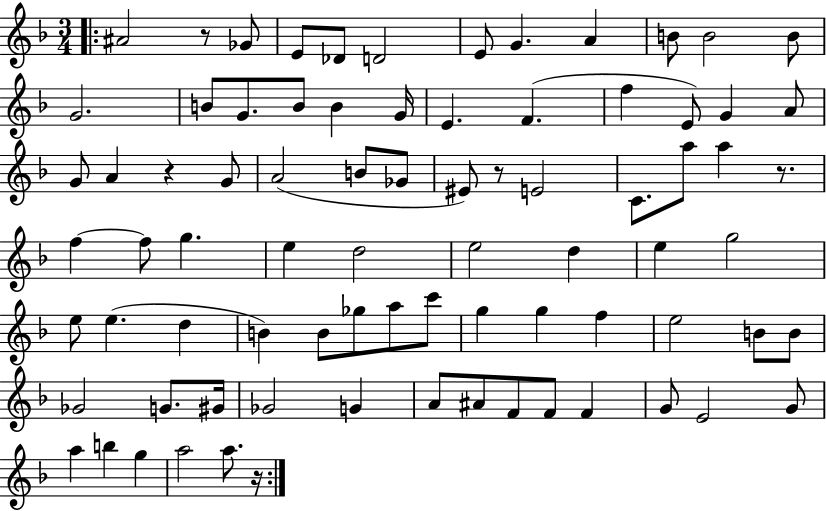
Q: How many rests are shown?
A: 5